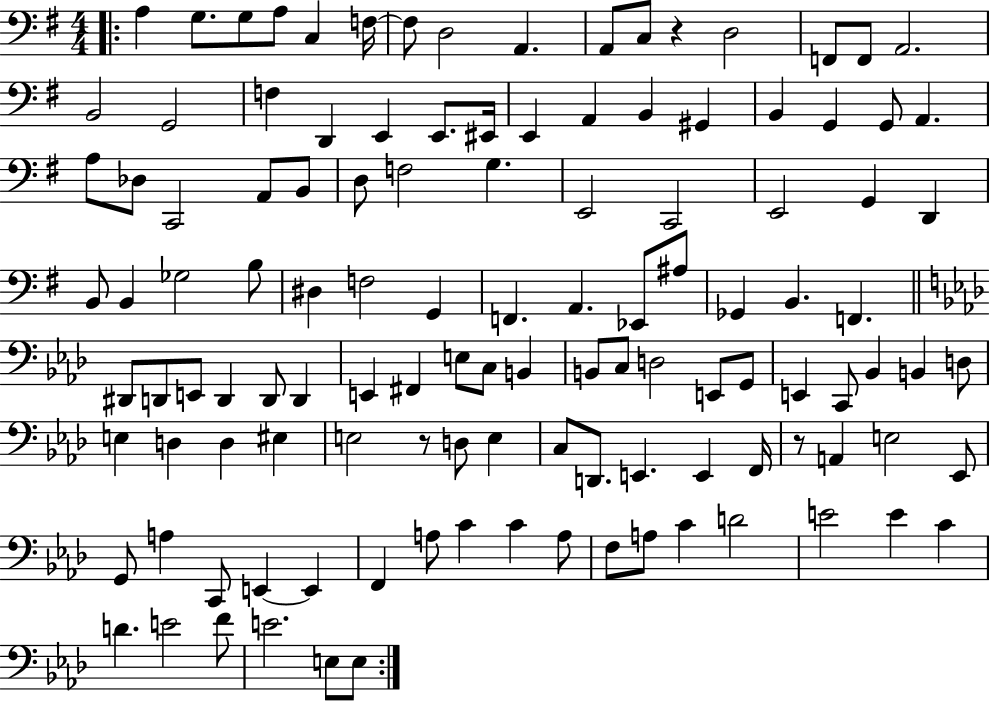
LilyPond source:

{
  \clef bass
  \numericTimeSignature
  \time 4/4
  \key g \major
  \repeat volta 2 { \bar ".|:" a4 g8. g8 a8 c4 f16~ | f8 d2 a,4. | a,8 c8 r4 d2 | f,8 f,8 a,2. | \break b,2 g,2 | f4 d,4 e,4 e,8. eis,16 | e,4 a,4 b,4 gis,4 | b,4 g,4 g,8 a,4. | \break a8 des8 c,2 a,8 b,8 | d8 f2 g4. | e,2 c,2 | e,2 g,4 d,4 | \break b,8 b,4 ges2 b8 | dis4 f2 g,4 | f,4. a,4. ees,8 ais8 | ges,4 b,4. f,4. | \break \bar "||" \break \key aes \major dis,8 d,8 e,8 d,4 d,8 d,4 | e,4 fis,4 e8 c8 b,4 | b,8 c8 d2 e,8 g,8 | e,4 c,8 bes,4 b,4 d8 | \break e4 d4 d4 eis4 | e2 r8 d8 e4 | c8 d,8. e,4. e,4 f,16 | r8 a,4 e2 ees,8 | \break g,8 a4 c,8 e,4~ e,4 | f,4 a8 c'4 c'4 a8 | f8 a8 c'4 d'2 | e'2 e'4 c'4 | \break d'4. e'2 f'8 | e'2. e8 e8 | }
}